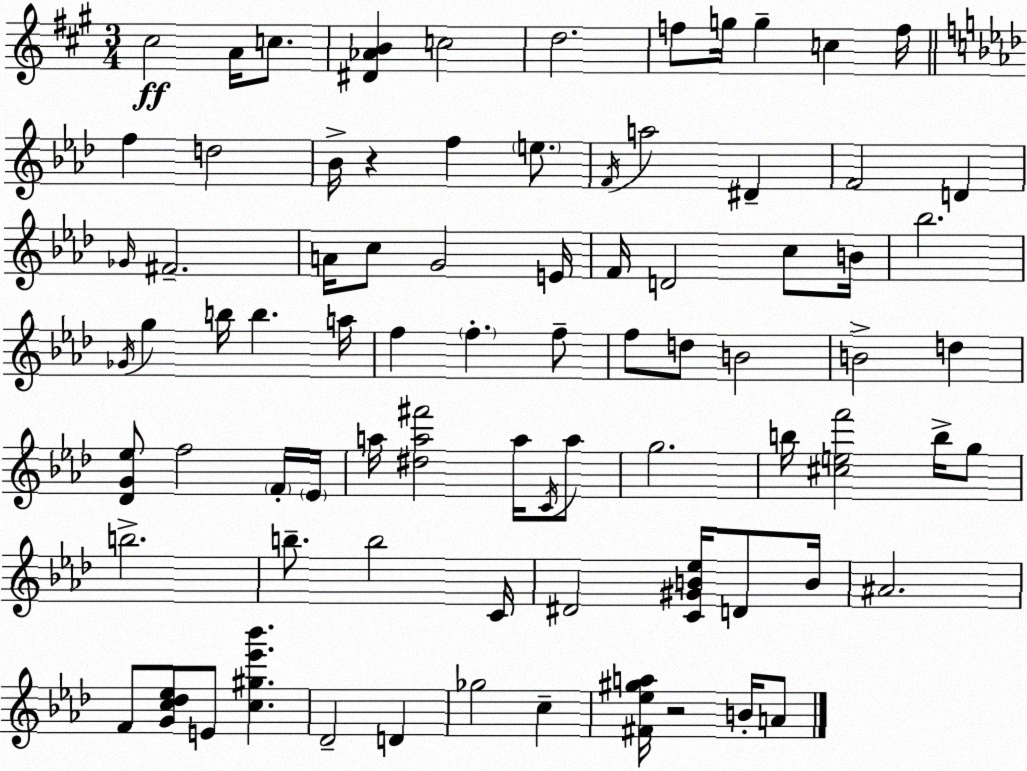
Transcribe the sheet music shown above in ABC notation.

X:1
T:
M:3/4
L:1/8
K:A
!ff!c4 A/2 =c3/2 | [^D_AB]2 =c4 | d6 | =f =g/2 !tenuto!=g2 =c2 =f/2 ||
K:Ab
f2 =d4 | !accent!B/2 z2 f2 =e3/2 | {/F/2} =a4 !tenuto!^D2 | F4 =D2 |
{_G/2} !tenuto!^F6 | =A/2 c G4 =E/2 | F/2 =D4 c =B/2 | b6 |
{/_G/2} =g2 =b/2 =b3 =a/2 | f2 .f3 !tenuto!f | f =d =B4 | !accent!=B4 =d2 |
[DGe] f4 .F/2 E/2 | =a/2 [^d=a^f']4 =a/2 {/C/2} =a | g6 | =b/2 [^c=ef']4 !accent!=b/2 g |
!accent!=b6 | !tenuto!=b3/2 =b4 C/2 | ^D4 [C^G=Be]/2 =D =B/2 | ^A6 |
F [Gcde] =E [c^g_e'b']3 | !tenuto!D4 =D2 | _g4 !tenuto!c2 | [^Fe^g=a]/2 z4 .=B/2 =A |]